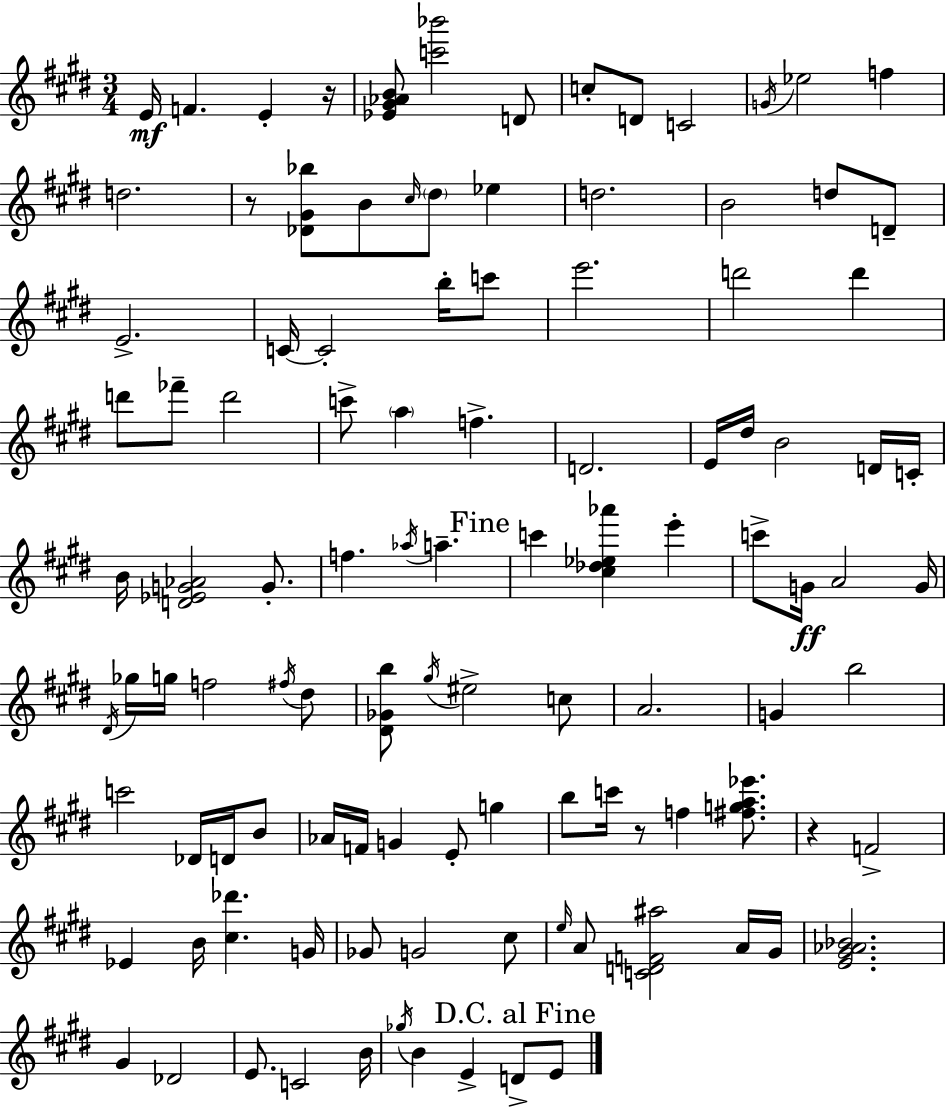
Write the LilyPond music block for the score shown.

{
  \clef treble
  \numericTimeSignature
  \time 3/4
  \key e \major
  e'16\mf f'4. e'4-. r16 | <ees' gis' aes' b'>8 <c''' bes'''>2 d'8 | c''8-. d'8 c'2 | \acciaccatura { g'16 } ees''2 f''4 | \break d''2. | r8 <des' gis' bes''>8 b'8 \grace { cis''16 } \parenthesize dis''8 ees''4 | d''2. | b'2 d''8 d'8-- | \break e'2.-> | c'16~ c'2-. b''16-. c'''8 | e'''2. | d'''2 d'''4 | \break d'''8 fes'''8-- d'''2 | c'''8-> \parenthesize a''4 f''4.-> | d'2. | e'16 dis''16 b'2 d'16 c'16-. | \break b'16 <d' ees' g' aes'>2 g'8.-. | f''4. \acciaccatura { aes''16 } a''4.-- | \once \override Score.RehearsalMark.break-visibility = #begin-of-line-invisible \once \override Score.RehearsalMark.self-alignment-X = #RIGHT \mark "Fine" c'''4 <cis'' des'' ees'' aes'''>4 e'''4-. | c'''8-> g'16\ff a'2 g'16 | \break \acciaccatura { dis'16 } ges''16 g''16 f''2 \acciaccatura { fis''16 } dis''8 | <dis' ges' b''>8 \acciaccatura { gis''16 } eis''2-> c''8 | a'2. | g'4 b''2 | \break c'''2 des'16 d'16 b'8 | aes'16 f'16 g'4 e'8-. g''4 | b''8 c'''16 r8 f''4 <fis'' g'' a'' ees'''>8. | r4 f'2-> | \break ees'4 b'16 <cis'' des'''>4. g'16 | ges'8 g'2 cis''8 | \grace { e''16 } a'8 <c' d' f' ais''>2 a'16 gis'16 | <e' gis' aes' bes'>2. | \break gis'4 des'2 | e'8. c'2 b'16 | \acciaccatura { ges''16 } b'4 e'4-> d'8-> e'8 | \once \override Score.RehearsalMark.break-visibility = #begin-of-line-invisible \once \override Score.RehearsalMark.self-alignment-X = #RIGHT \mark "D.C. al Fine" \bar "|."
}